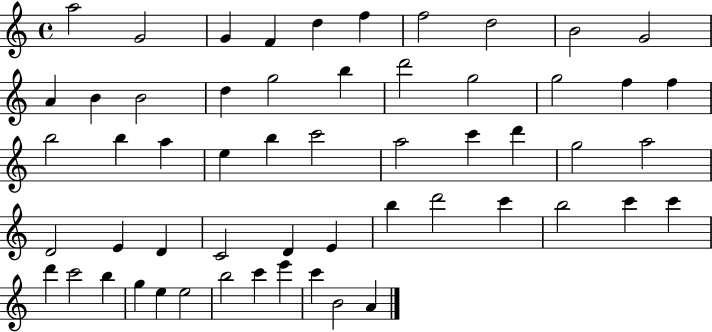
{
  \clef treble
  \time 4/4
  \defaultTimeSignature
  \key c \major
  a''2 g'2 | g'4 f'4 d''4 f''4 | f''2 d''2 | b'2 g'2 | \break a'4 b'4 b'2 | d''4 g''2 b''4 | d'''2 g''2 | g''2 f''4 f''4 | \break b''2 b''4 a''4 | e''4 b''4 c'''2 | a''2 c'''4 d'''4 | g''2 a''2 | \break d'2 e'4 d'4 | c'2 d'4 e'4 | b''4 d'''2 c'''4 | b''2 c'''4 c'''4 | \break d'''4 c'''2 b''4 | g''4 e''4 e''2 | b''2 c'''4 e'''4 | c'''4 b'2 a'4 | \break \bar "|."
}